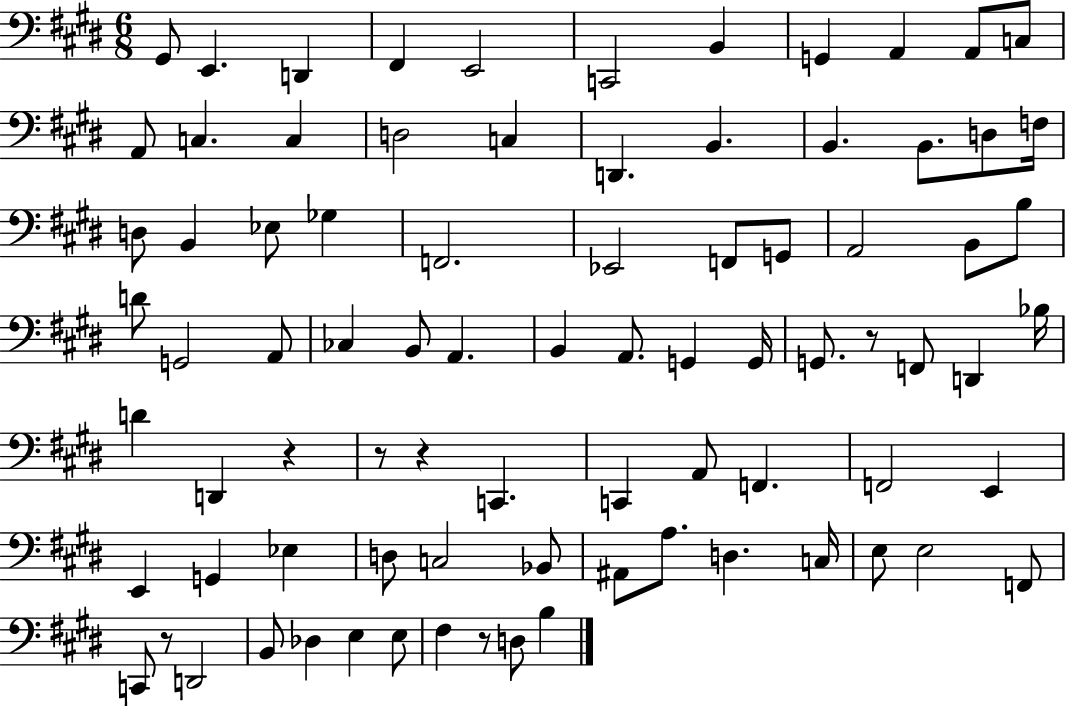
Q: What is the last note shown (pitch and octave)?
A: B3